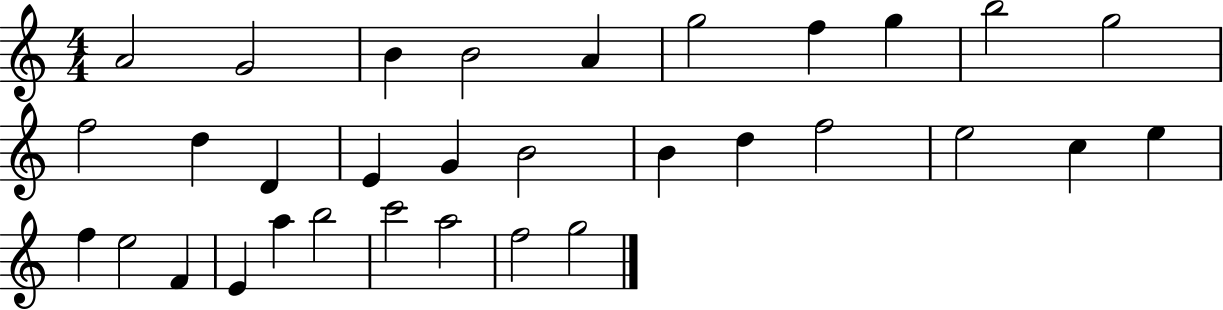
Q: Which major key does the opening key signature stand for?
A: C major